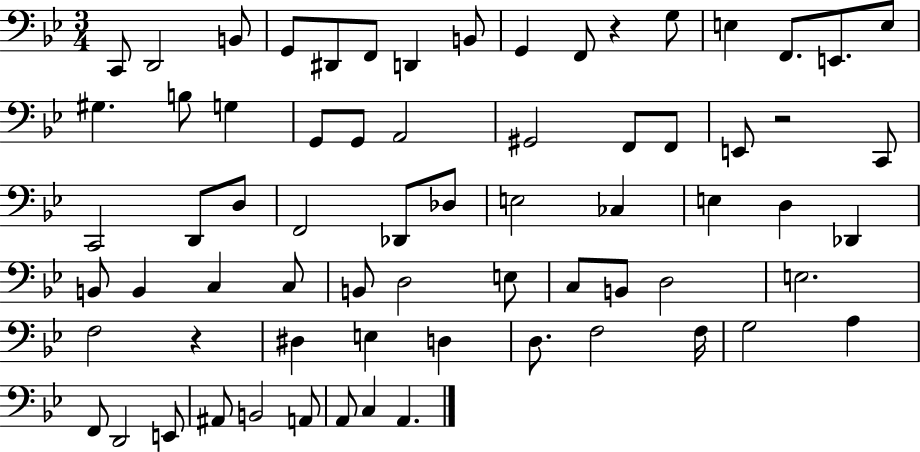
{
  \clef bass
  \numericTimeSignature
  \time 3/4
  \key bes \major
  c,8 d,2 b,8 | g,8 dis,8 f,8 d,4 b,8 | g,4 f,8 r4 g8 | e4 f,8. e,8. e8 | \break gis4. b8 g4 | g,8 g,8 a,2 | gis,2 f,8 f,8 | e,8 r2 c,8 | \break c,2 d,8 d8 | f,2 des,8 des8 | e2 ces4 | e4 d4 des,4 | \break b,8 b,4 c4 c8 | b,8 d2 e8 | c8 b,8 d2 | e2. | \break f2 r4 | dis4 e4 d4 | d8. f2 f16 | g2 a4 | \break f,8 d,2 e,8 | ais,8 b,2 a,8 | a,8 c4 a,4. | \bar "|."
}